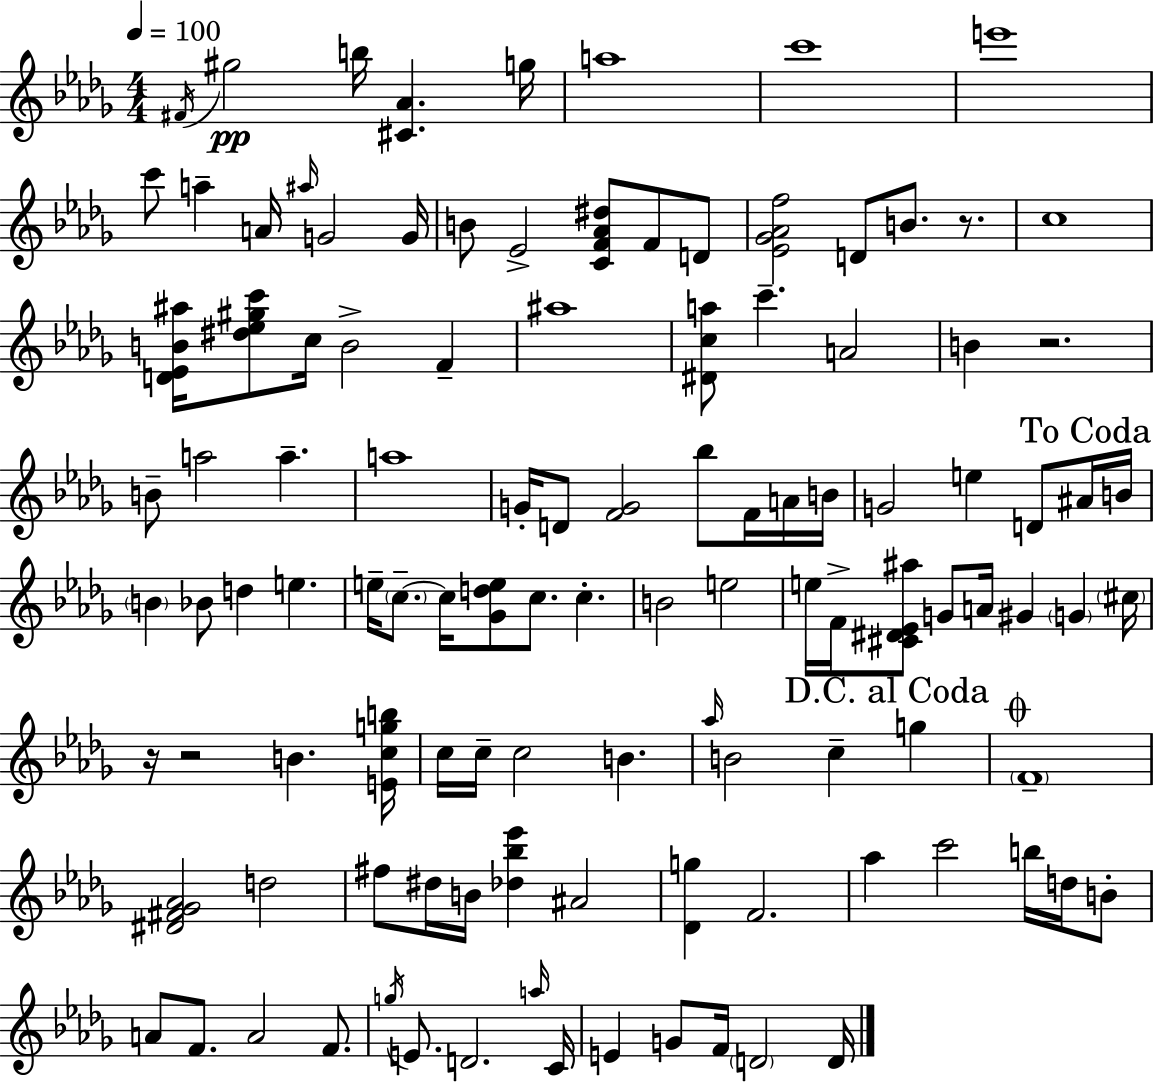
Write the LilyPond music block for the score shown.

{
  \clef treble
  \numericTimeSignature
  \time 4/4
  \key bes \minor
  \tempo 4 = 100
  \acciaccatura { fis'16 }\pp gis''2 b''16 <cis' aes'>4. g''16 | a''1 | c'''1 | e'''1 | \break c'''8 a''4-- a'16 \grace { ais''16 } g'2 g'16 | b'8 ees'2-> <c' f' aes' dis''>8 f'8 d'8 | <ees' ges' aes' f''>2 d'8 b'8. r8. | c''1 | \break <d' ees' b' ais''>16 <dis'' ees'' gis'' c'''>8 c''16 b'2-> f'4-- | ais''1 | <dis' c'' a''>8 c'''4.-- a'2 | b'4 r2. | \break b'8-- a''2 a''4.-- | a''1 | g'16-. d'8 <f' g'>2 bes''8 f'16 a'16 b'16 | g'2 e''4 d'8 ais'16 b'16 | \break \once \override Score.RehearsalMark.break-visibility = #begin-of-line-invisible \once \override Score.RehearsalMark.self-alignment-X = #RIGHT \mark "To Coda" \parenthesize b'4 bes'8 d''4 e''4. | e''16-- \parenthesize c''8.--~ c''16 <ges' d'' e''>8 c''8. c''4.-. | b'2 e''2 | e''16 f'16-> <cis' dis' ees' ais''>8 g'8 a'16 gis'4 \parenthesize g'4 \parenthesize cis''16 | \break r16 r2 b'4. <e' c'' g'' b''>16 | c''16 c''16-- c''2 b'4. | \grace { aes''16 } b'2 c''4-- g''4 | \once \override Score.RehearsalMark.break-visibility = #begin-of-line-invisible \once \override Score.RehearsalMark.self-alignment-X = #RIGHT \mark "D.C. al Coda" <>^\markup { \musicglyph "scripts.coda" } \parenthesize f'1-- | \break <dis' fis' ges' aes'>2 d''2 | fis''8 dis''16 b'16 <des'' bes'' ees'''>4 ais'2 | <des' g''>4 f'2. | aes''4 c'''2 b''16 d''16 b'8-. | \break a'8 f'8. a'2 f'8. | \acciaccatura { g''16 } e'8. d'2. \grace { a''16 } c'16 | e'4 g'8 f'16 \parenthesize d'2 d'16 | \bar "|."
}